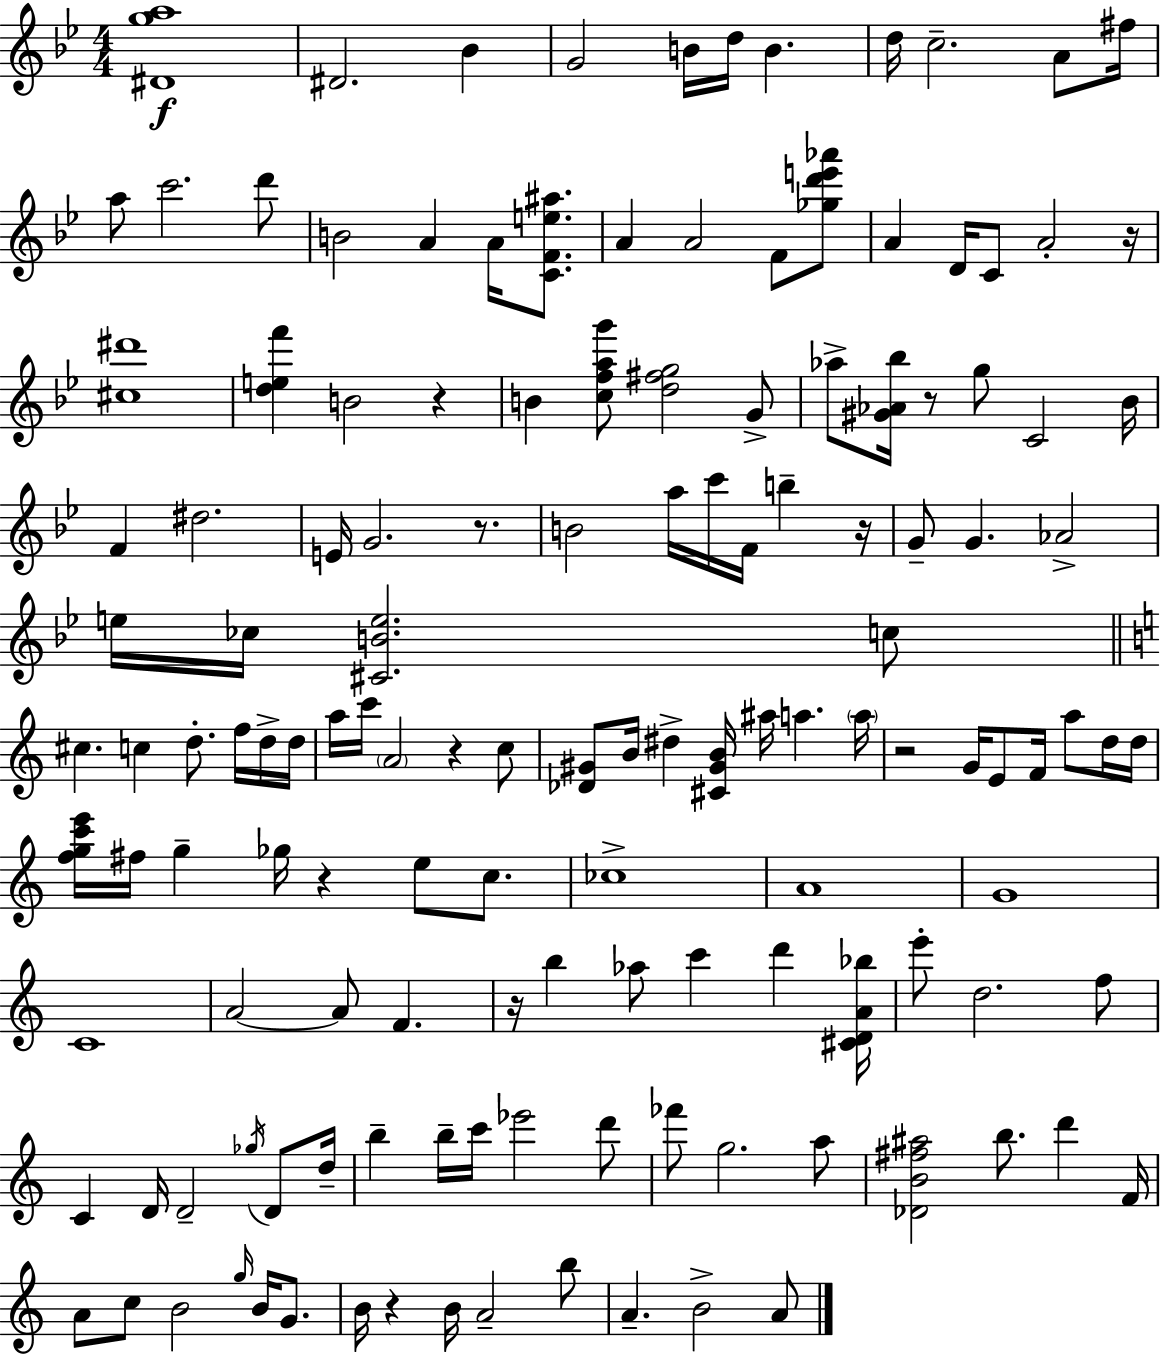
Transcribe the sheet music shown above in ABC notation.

X:1
T:
M:4/4
L:1/8
K:Bb
!f![^Dga]8 | ^D6 B2 | G4 =B/2 d/2 =B3 | d/2 !tenuto!c6 A ^f/2 |
a c'6 d' | =B4 A2 A/2 [CF=e^a]3/2 | A2 A4 F [_gd'=e'_a'] | A2 D/2 C .A4 z/2 |
[^c^d']8 | [d=ef']2 =B4 z2 | =B2 [cfag'] [d^fg]4 !accent!G | !accent!_a [^G_Ab]/2 z =g C4 B/2 |
F2 ^d6 | =E/2 G6 z3/2 | =B4 a/2 c'/2 F/2 !tenuto!=b2 z/2 | !tenuto!G G3 !accent!_A4 |
=e/2 _c/2 [^C=B=e]6 =c ||
K:C
^c3 =c2 .d3/2 f/2 !accent!d/2 d/2 | a/2 c'/2 A4 z2 c | [_D^G] B/2 !accent!^d2 [^C^GB]/2 ^a/2 =a3 =a/2 | z4 G/2 E F/2 a d/2 d/2 |
[fgc'e']/2 ^f/2 !tenuto!g2 _g/2 z2 e c3/2 | !accent!_c8 | A8 | G8 |
C8 | A4- A F3 | z/2 b2 _a c'2 d'2 [^CD=A_b]/2 | .e' d6 f |
C2 D/2 !tenuto!D4 {/_g/2} D !tenuto!d/2 | !tenuto!b2 !tenuto!b/2 c'/2 _e'4 d' | _f' g6 a | [_DB^f^a]4 b3/2 =d'2 =F/2 |
A c B4 {g/2} B/2 G3/2 | B/2 z2 B/2 !tenuto!A4 b | !tenuto!A3 !accent!B4 A |]